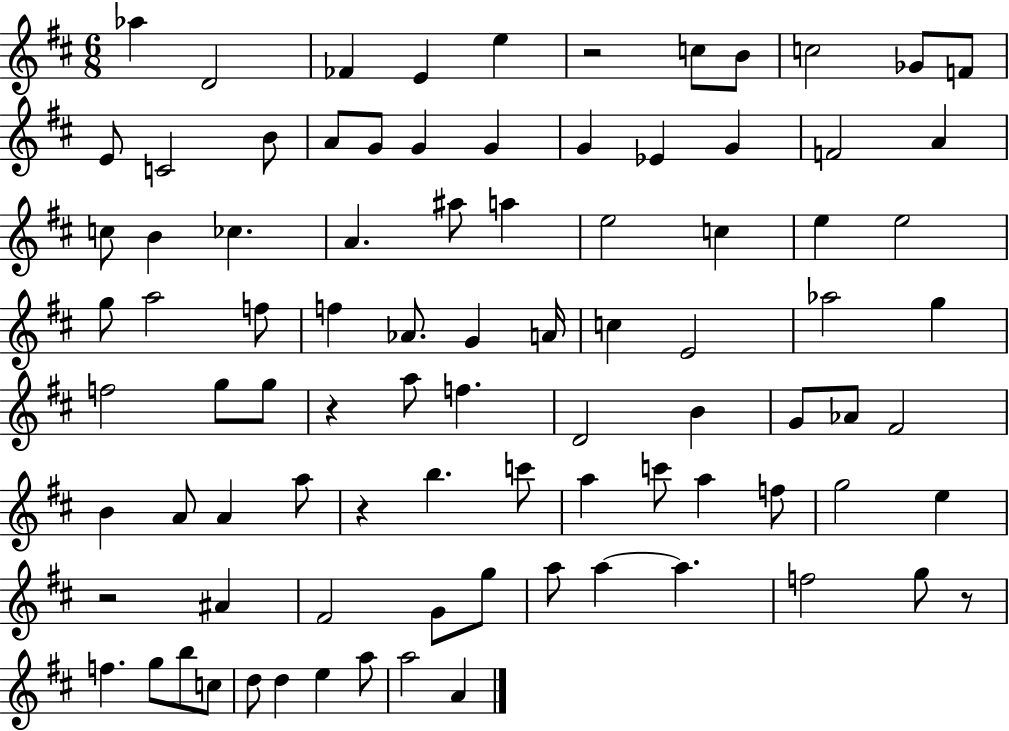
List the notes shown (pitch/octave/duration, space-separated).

Ab5/q D4/h Fb4/q E4/q E5/q R/h C5/e B4/e C5/h Gb4/e F4/e E4/e C4/h B4/e A4/e G4/e G4/q G4/q G4/q Eb4/q G4/q F4/h A4/q C5/e B4/q Cb5/q. A4/q. A#5/e A5/q E5/h C5/q E5/q E5/h G5/e A5/h F5/e F5/q Ab4/e. G4/q A4/s C5/q E4/h Ab5/h G5/q F5/h G5/e G5/e R/q A5/e F5/q. D4/h B4/q G4/e Ab4/e F#4/h B4/q A4/e A4/q A5/e R/q B5/q. C6/e A5/q C6/e A5/q F5/e G5/h E5/q R/h A#4/q F#4/h G4/e G5/e A5/e A5/q A5/q. F5/h G5/e R/e F5/q. G5/e B5/e C5/e D5/e D5/q E5/q A5/e A5/h A4/q